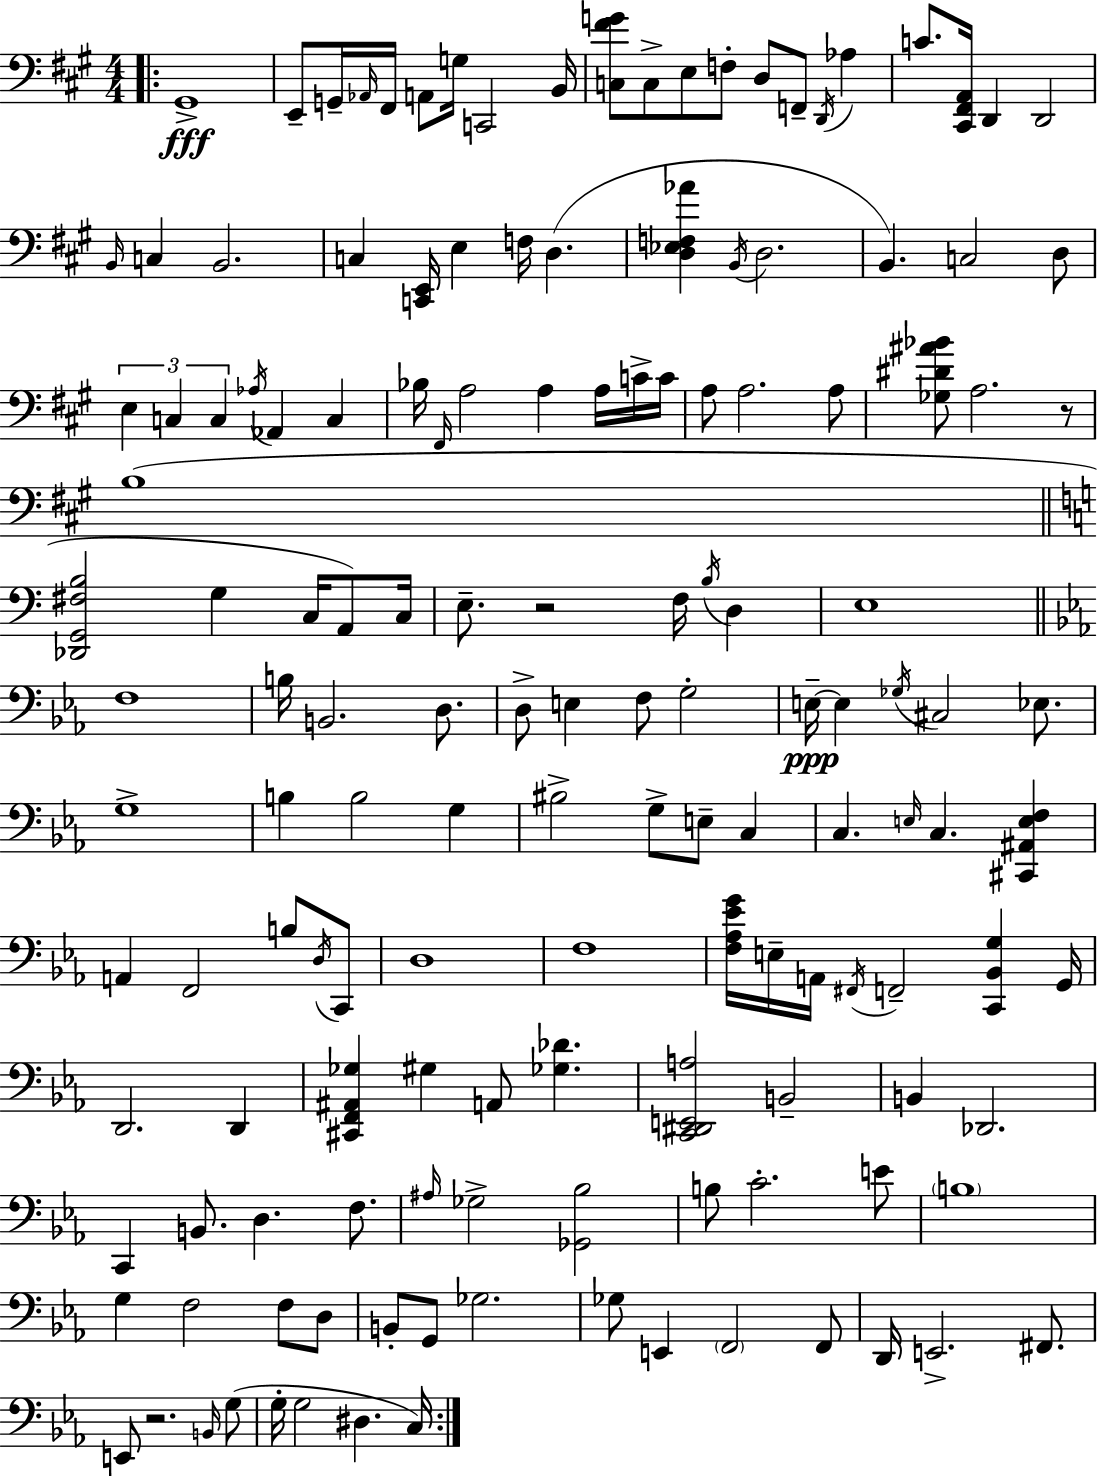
{
  \clef bass
  \numericTimeSignature
  \time 4/4
  \key a \major
  \repeat volta 2 { \bar ".|:" gis,1->\fff | e,8-- g,16-- \grace { aes,16 } fis,16 a,8 g16 c,2 b,16 | <c fis' g'>8 c8-> e8 f8-. d8 f,8-- \acciaccatura { d,16 } aes4 | c'8. <cis, fis, a,>16 d,4 d,2 | \break \grace { b,16 } c4 b,2. | c4 <c, e,>16 e4 f16 d4.( | <d ees f aes'>4 \acciaccatura { b,16 } d2. | b,4.) c2 d8 | \break \tuplet 3/2 { e4 c4 c4 } \acciaccatura { aes16 } aes,4 c4 | bes16 \grace { fis,16 } a2 a4 a16 c'16-> c'16 | a8 a2. a8 | <ges dis' ais' bes'>8 a2. r8 | \break b1( | \bar "||" \break \key c \major <des, g, fis b>2 g4 c16 a,8) c16 | e8.-- r2 f16 \acciaccatura { b16 } d4 | e1 | \bar "||" \break \key c \minor f1 | b16 b,2. d8. | d8-> e4 f8 g2-. | e16--~\ppp e4 \acciaccatura { ges16 } cis2 ees8. | \break g1-> | b4 b2 g4 | bis2-> g8-> e8-- c4 | c4. \grace { e16 } c4. <cis, ais, e f>4 | \break a,4 f,2 b8 \acciaccatura { d16 } c,8 | d1 | f1 | <f aes ees' g'>16 e16-- a,16 \acciaccatura { fis,16 } f,2-- <c, bes, g>4 g,16 | \break d,2. d,4 | <cis, f, ais, ges>4 gis4 a,8 <ges des'>4. | <c, dis, e, a>2 b,2-- | b,4 des,2. | \break c,4 b,8. d4. f8. | \grace { ais16 } ges2-> <ges, bes>2 | b8 c'2.-. e'8 | \parenthesize b1 | \break g4 f2 f8 d8 | b,8-. g,8 ges2. | ges8 e,4 \parenthesize f,2 f,8 | d,16 e,2.-> fis,8. | \break e,8 r2. \grace { b,16 }( g8 | g16-. g2 dis4. c16) | }
}